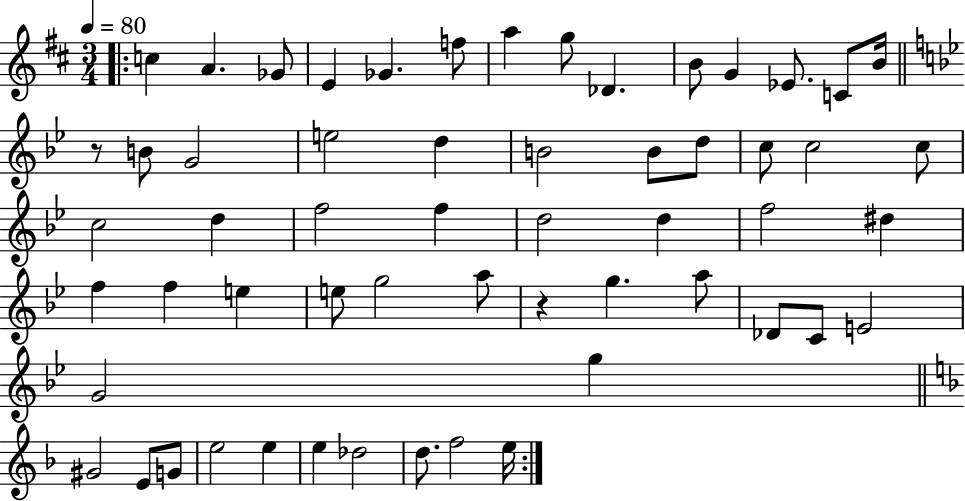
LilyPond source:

{
  \clef treble
  \numericTimeSignature
  \time 3/4
  \key d \major
  \tempo 4 = 80
  \repeat volta 2 { \bar ".|:" c''4 a'4. ges'8 | e'4 ges'4. f''8 | a''4 g''8 des'4. | b'8 g'4 ees'8. c'8 b'16 | \break \bar "||" \break \key bes \major r8 b'8 g'2 | e''2 d''4 | b'2 b'8 d''8 | c''8 c''2 c''8 | \break c''2 d''4 | f''2 f''4 | d''2 d''4 | f''2 dis''4 | \break f''4 f''4 e''4 | e''8 g''2 a''8 | r4 g''4. a''8 | des'8 c'8 e'2 | \break g'2 g''4 | \bar "||" \break \key f \major gis'2 e'8 g'8 | e''2 e''4 | e''4 des''2 | d''8. f''2 e''16 | \break }
}